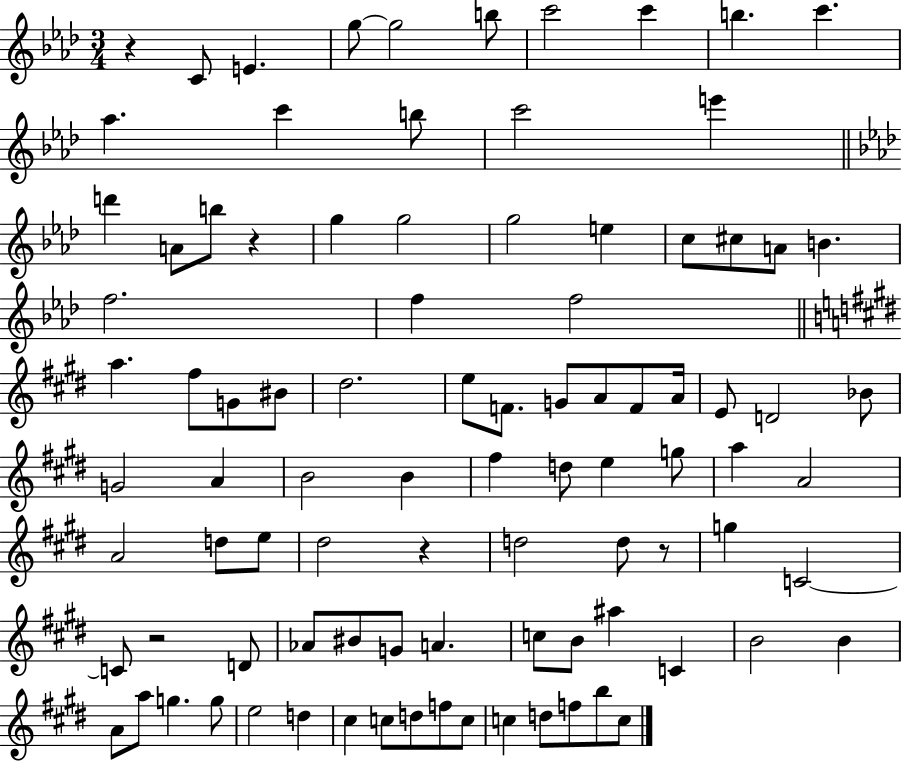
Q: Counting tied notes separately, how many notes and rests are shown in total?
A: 93